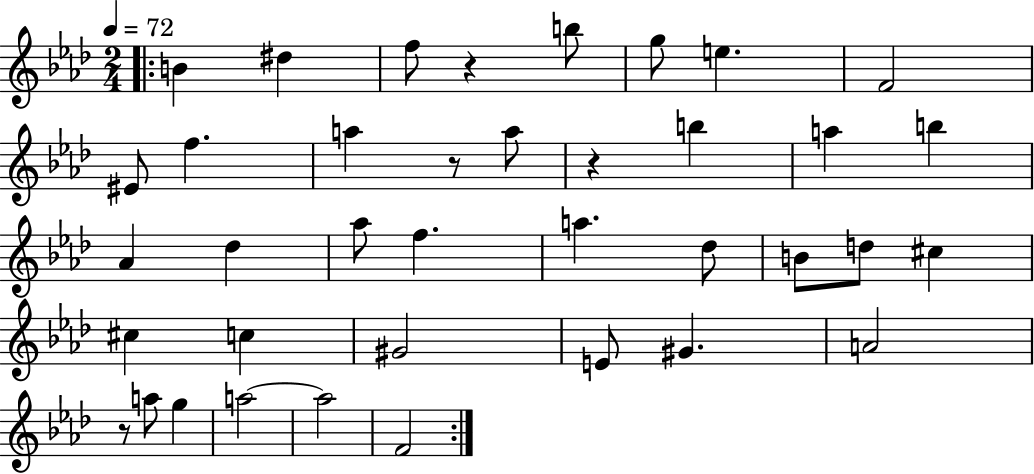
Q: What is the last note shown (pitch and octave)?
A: F4